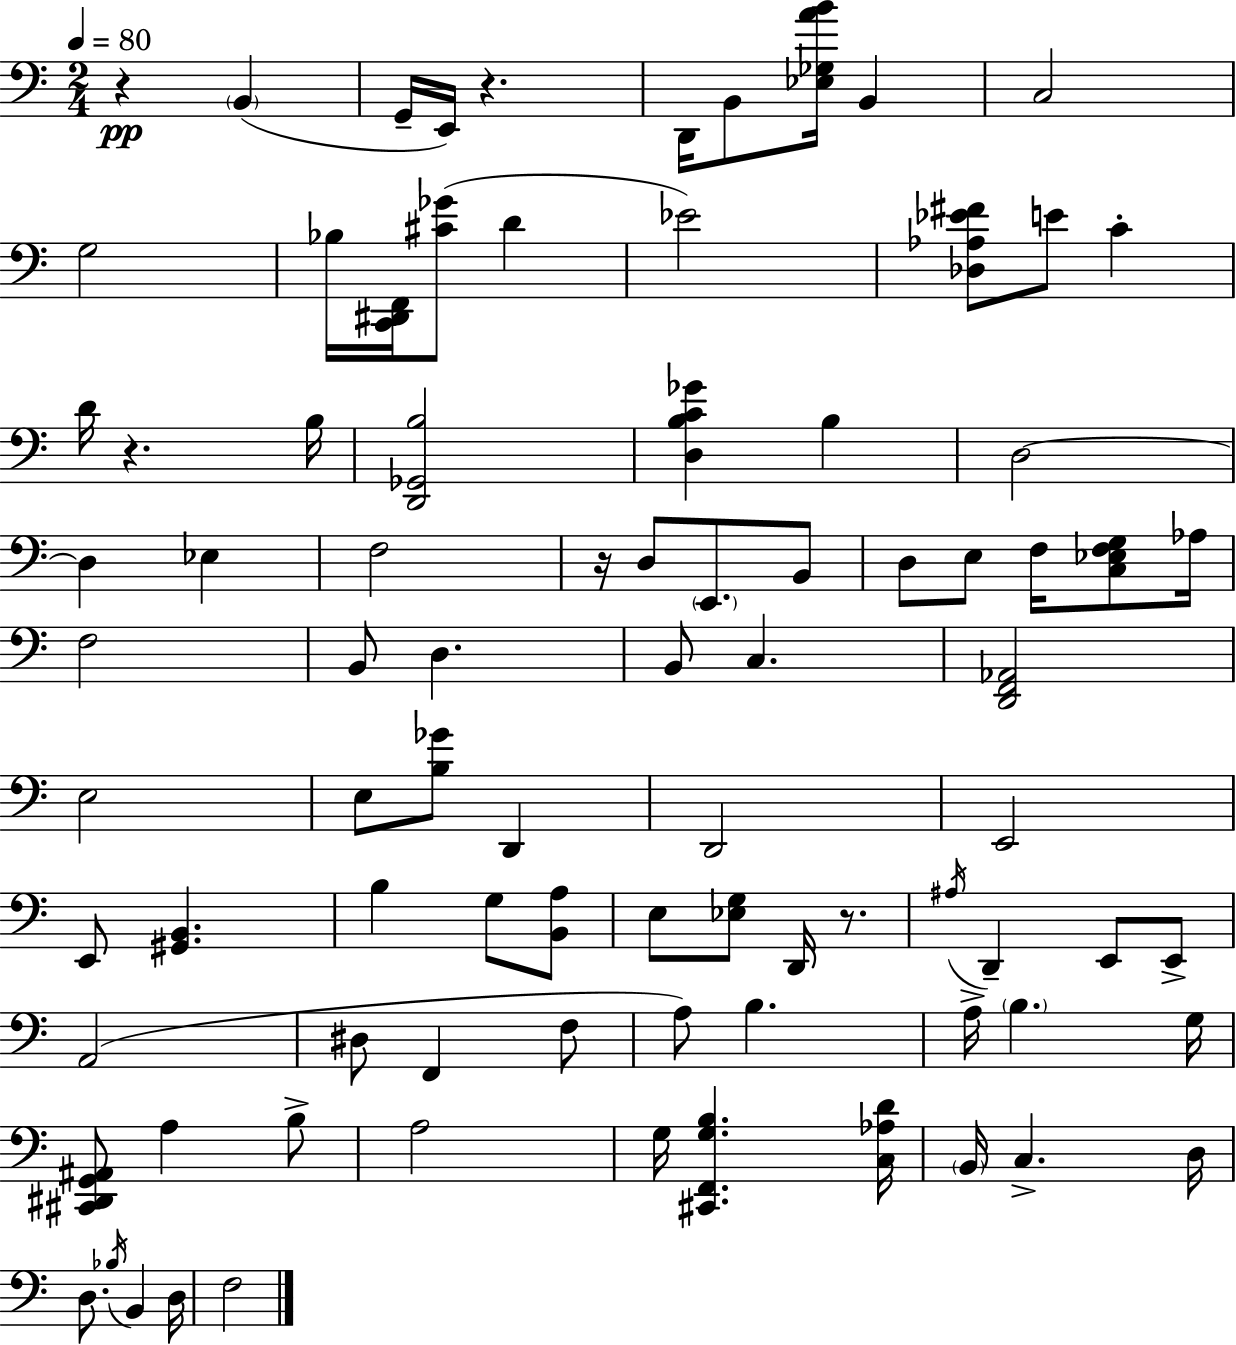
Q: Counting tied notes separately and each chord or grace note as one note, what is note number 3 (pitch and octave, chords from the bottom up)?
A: E2